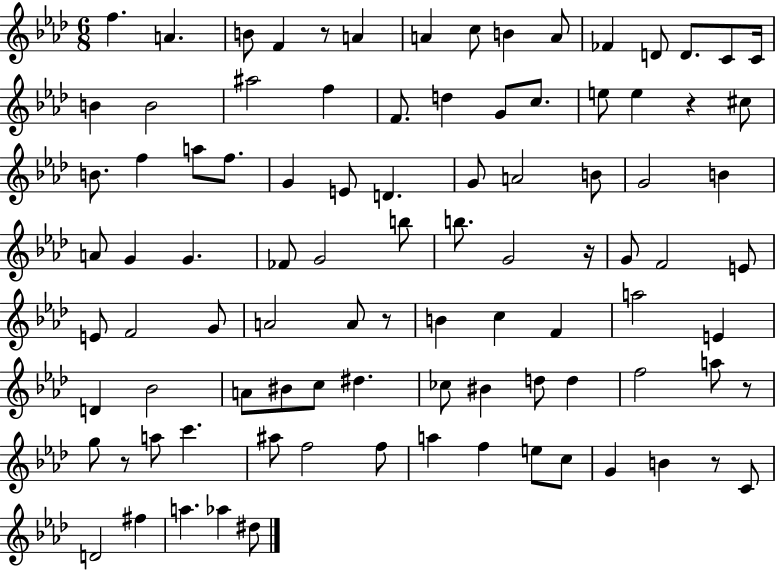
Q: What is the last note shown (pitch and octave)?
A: D#5